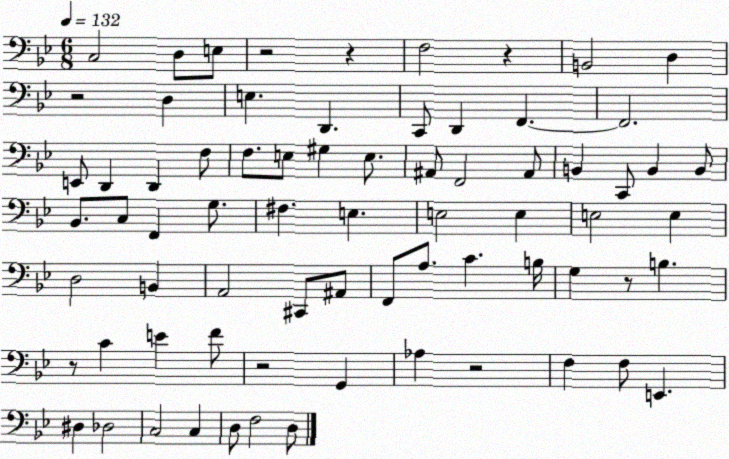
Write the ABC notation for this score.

X:1
T:
M:6/8
L:1/8
Q:1/4=132
K:Bb clef=bass
C,4 D, =E, | z4 z2 | F,4 z2 | =B,,4 D,2 |
z4 D,2 | =E,3 D,,3 | C,, D,,2 F,,3- | F,,6 |
=E,, D,,2 D,,2 F, | F,3/2 =E, ^G,2 =E,3/2 | ^A,, F,,4 ^A,, | =B,,2 C,, =B,,2 =B,, |
B,,3/2 C, F,,2 G,3/2 | ^F,3 =E,3 | =E,4 =E,2 | =E,4 =E,2 |
D,4 =B,,2 | A,,4 ^C,, ^A,, | F,, A,3/2 C3 =B,/2 | G,2 z =B,3 |
z C2 =E2 F | z4 G,,2 | _A,2 z4 | F,2 F, =E,,3 |
^D,2 _D,4 | C,4 C,2 | D, F,4 D, |]